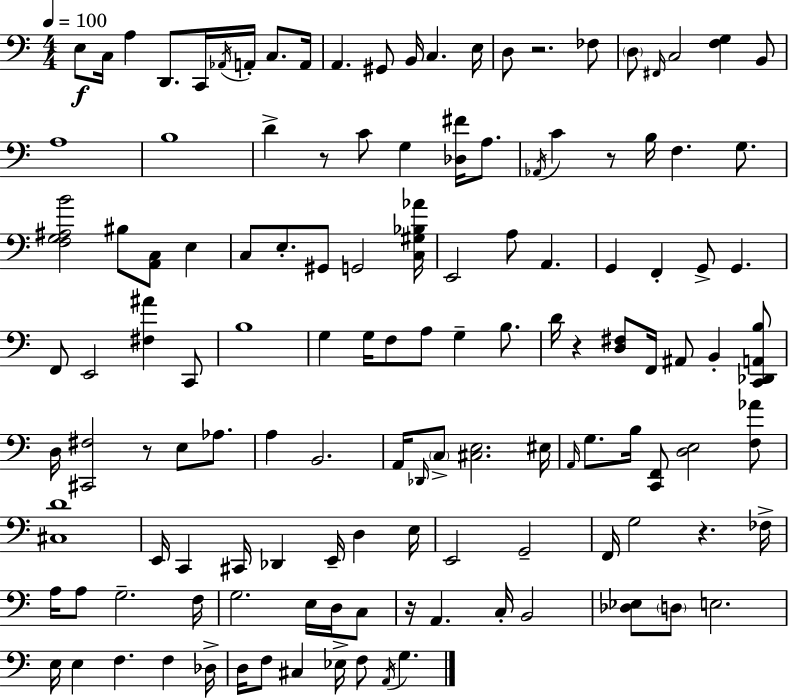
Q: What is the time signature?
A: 4/4